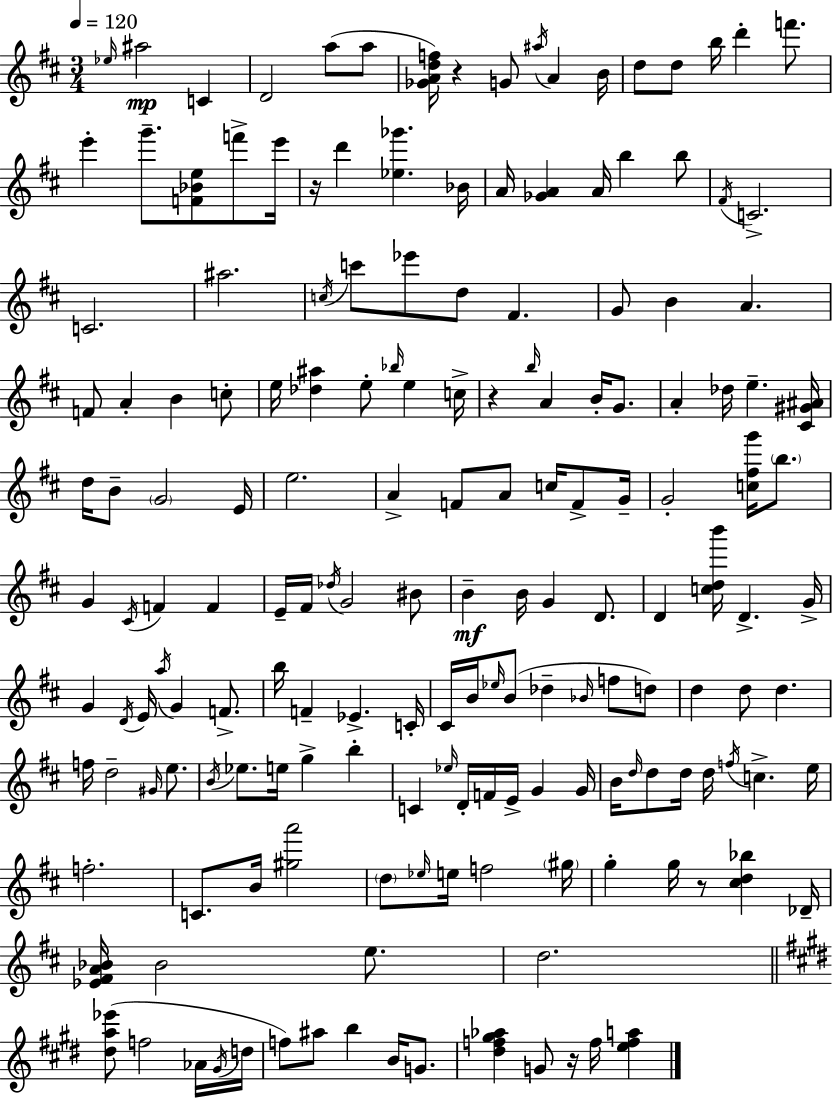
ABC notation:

X:1
T:
M:3/4
L:1/8
Q:1/4=120
K:D
{_e/2} !mp!^a4 =C2 | D4 (a a | [_GAd=f]/2) z2 =G {/^a/2} =A2 B/2 | d d b/2 .d'2 =f'3/2 |
.e'2 !tenuto!g'3/2 [=F_Be] !accent!=f' e'/2 | z/2 d'2 [_e_g']3 _B/2 | A/2 [_GA]2 A/2 b2 b | {/F/2} !accent!=C6 |
=C6 | ^a6 | {/=c/2} =c' _e' d F3 | G B2 A3 |
=F .A2 B2 .=c | e/2 [_d^a]2 .e {_b/2} e2 !accent!=c/2 | z2 {b/2} A2 .B/2 G3/2 | .A2 _d/2 !tenuto!e3 [C^G^A]/2 |
d/2 !tenuto!B G4 E/2 | e6 | !accent!A2 =F A =c/2 !accent!=F !tenuto!G/2 | .G4 [=cfg']/2 b3/2 |
G2 {/C/2} =F2 =F2 | !tenuto!E/2 F/2 {/_d/2} G4 ^B | !mf!!tenuto!B2 B/2 G2 D3/2 | D2 [=cdb']/2 !accent!D3 !accent!G/2 |
G2 {/D/2} E/2 {/a/2} G2 !accent!=F3/2 | b/2 !tenuto!=F2 !accent!_E3 .=C/2 | C/2 B/2 {_e/2} (B !tenuto!_d2 {_B/2} =f =d) | d2 d d3 |
=f/2 !tenuto!d4 {^G/2} e3/2 | {/B/2} _e3/2 =e/2 !accent!g2 .b2 | =C2 {_e/2} .D/2 =F/2 !accent!=E/2 G2 G/2 | B/2 {d/2} d d/2 d/2 {/=f/2} !accent!=c3 e/2 |
.=f6 | =C3/2 B/2 [^ga']4 | d {_e/2} =e/2 =f4 ^g/2 | .g2 g/2 z [cd_b]2 !tenuto!_D/2 |
[_EFA_B]/2 _B4 =e3/2 | d6 ||
K:E
([da_e'] =f4 _A/2 {/G/2} =d/2 | =f) ^a b2 B/2 =G3/2 | [d=fg_a]2 =G z/2 =f/2 [e=f=a]2 |]